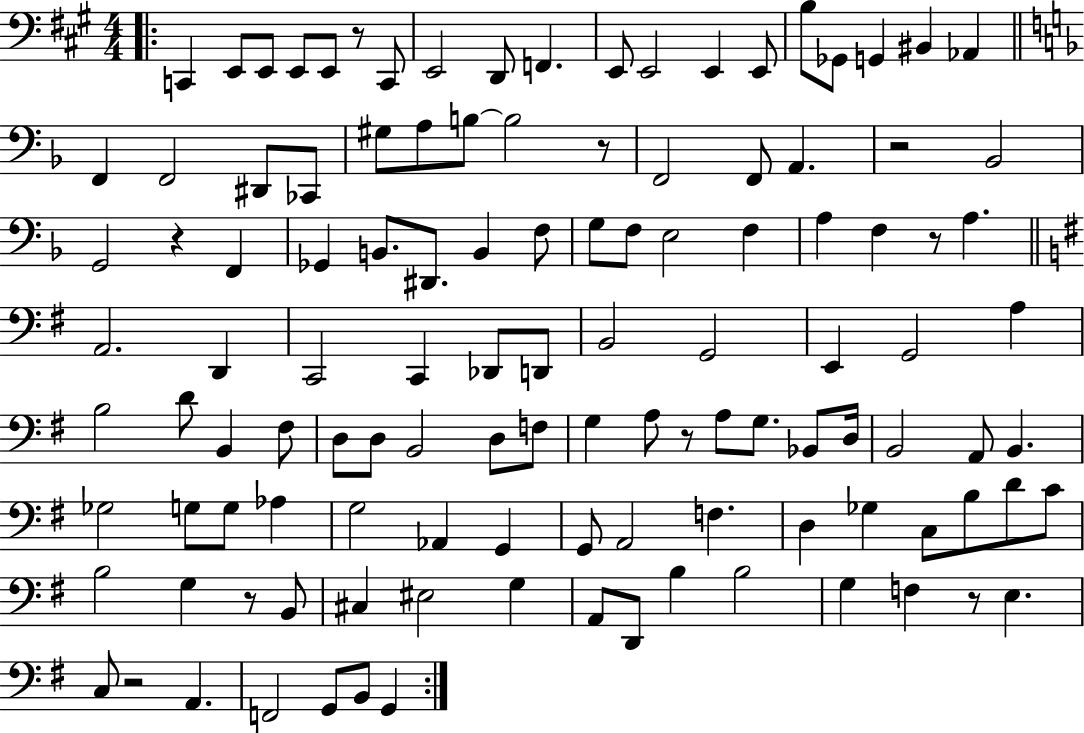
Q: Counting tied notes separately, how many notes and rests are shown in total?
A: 117